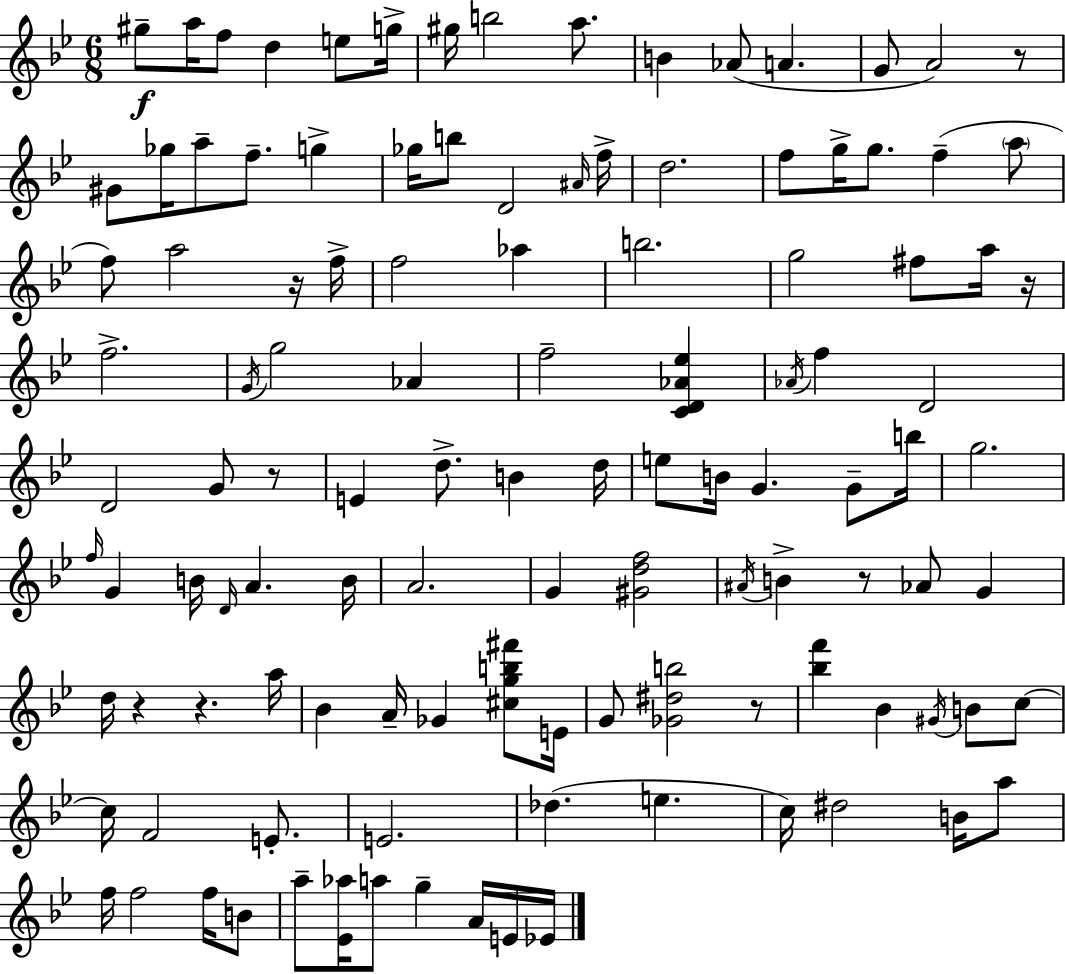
X:1
T:
M:6/8
L:1/8
K:Gm
!f!!tenuto!^g a/2 f d2 =e !accent!=g/2 | ^g/2 =b4 a3/2 | =B2 (_A =A3 | G A4) z |
^G _g/2 !tenuto!a !tenuto!f3/2 !accent!=g2 | _g/2 =b D4 {^A/2} !accent!f/2 | d6 | f !accent!g/2 g3/2 (!tenuto!f2 a |
f) a4 z/2 !accent!f/2 | f4 _a2 | =b6 | g4 ^f a/2 z/2 |
!accent!f6 | {/G/2} g4 _A2 | !tenuto!f4 [CD_Ae]2 | {/_A/2} f2 D4 |
D4 G z | =E2 !accent!d3/2 =B2 d/2 | =e =B/2 G3 !tenuto!G =b/2 | g6 |
{f/2} G2 =B/2 {D/2} A3 =B/2 | A6 | G2 [^Gdf]4 | {/^A/2} !accent!=B2 z _A G2 |
d/2 z2 z3 a/2 | B2 !tenuto!A/2 _G2 [^c=g=b^f'] =E/2 | G [_G^d=b]4 z | [bf']2 B2 {/^G/2} =B c- |
c/2 F4 .=E3/2 | =E6 | (_d3 =e3 | c/2) ^d4 =B/2 a |
f/2 f4 f/2 =B | !tenuto!a [E_a]/2 =a !tenuto!g2 =A/2 =E/2 _E/2 |]